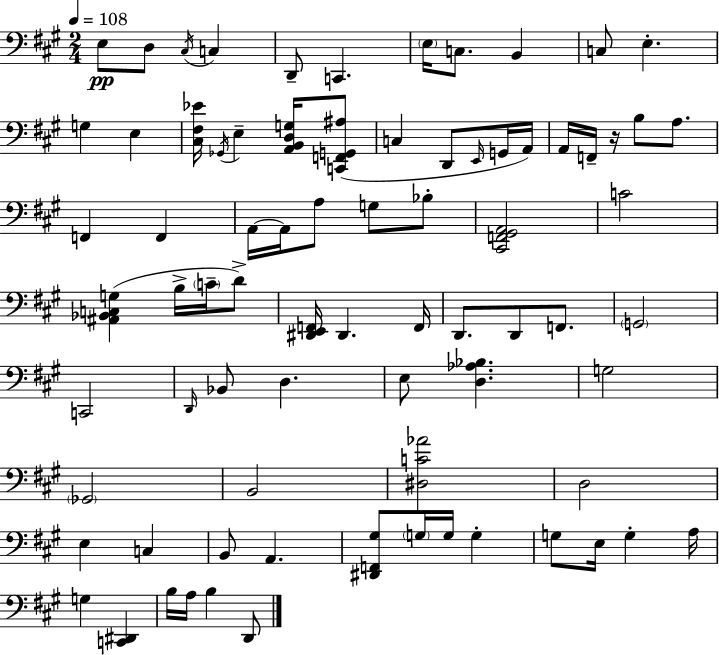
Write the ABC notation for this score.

X:1
T:
M:2/4
L:1/8
Q:1/4=108
K:A clef=bass
!pp!E, D, {/C,/2} =C,2 | !tenuto!D,, =C,,3 | E,/2 =C,3/2 B,,2 | =C, .E,3 |
=G,2 E,2 | [C,F,_E]/2 {/_G,,/2} !tenuto!=E,2 [A,,B,,D,=G,]/2 ([=C,,=F,,=G,,^A,] | =C,2 D,, {E,,/2} =G,,/2 A,,/2) | A,,/2 !tenuto!=F,,/2 z/2 B, A,3/2 |
=F,,2 =F,,2 | A,,/2- A,,/2 A, =G, ._B, | [C,,=F,,G,,A,,]4 | =C4 |
([^A,,_B,,=C,=G,]2 !accent!=B,/2 !tenuto!=C/2 !accent!D) | [^D,,E,,=F,,]/2 ^D,,3 =F,,/2 | D,,3/2 D,, =F,,3/2 | =G,,4 |
=C,,4 | {D,,/2} _B,, D,3 | E, [D,_A,_B,]3 | =G,4 |
_G,,4 | B,,4 | [^D,=C_A]4 | D,4 |
E,2 =C,2 | B,, A,,3 | [^D,,=F,,G,] =G,/2 =G,/2 .=G,2 | =G, E,/2 .=G,2 A,/2 |
=G,2 [=C,,^D,,]2 | B,/2 A,/2 B,2 D,, |]